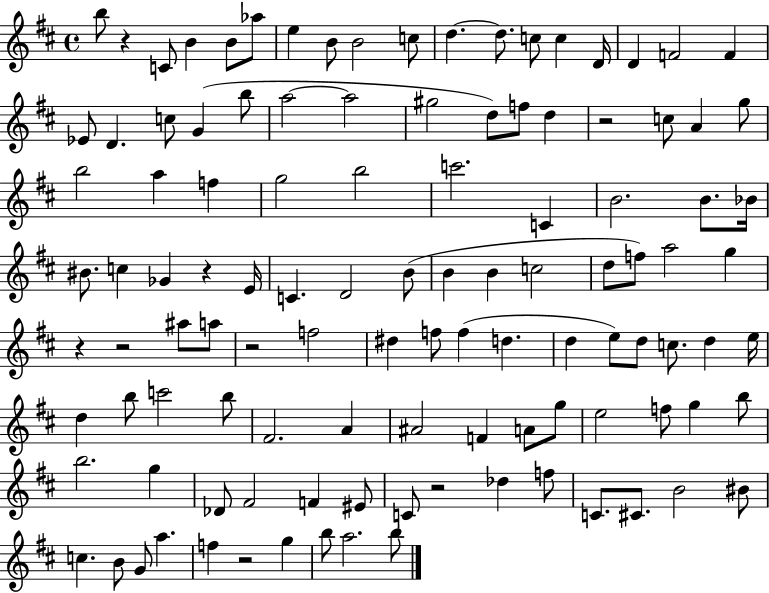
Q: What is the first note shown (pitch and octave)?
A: B5